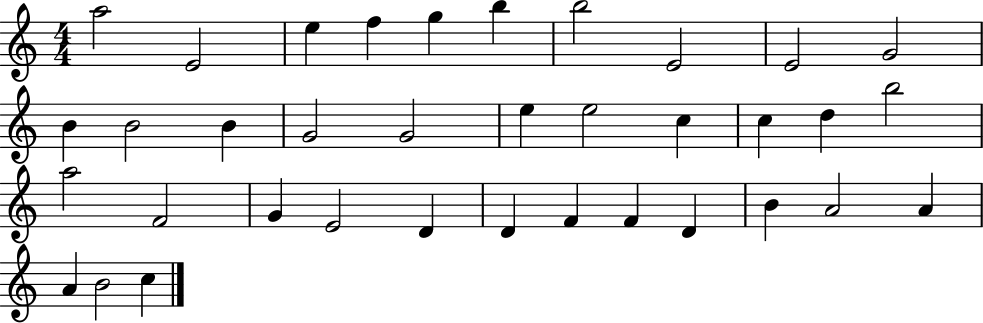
{
  \clef treble
  \numericTimeSignature
  \time 4/4
  \key c \major
  a''2 e'2 | e''4 f''4 g''4 b''4 | b''2 e'2 | e'2 g'2 | \break b'4 b'2 b'4 | g'2 g'2 | e''4 e''2 c''4 | c''4 d''4 b''2 | \break a''2 f'2 | g'4 e'2 d'4 | d'4 f'4 f'4 d'4 | b'4 a'2 a'4 | \break a'4 b'2 c''4 | \bar "|."
}